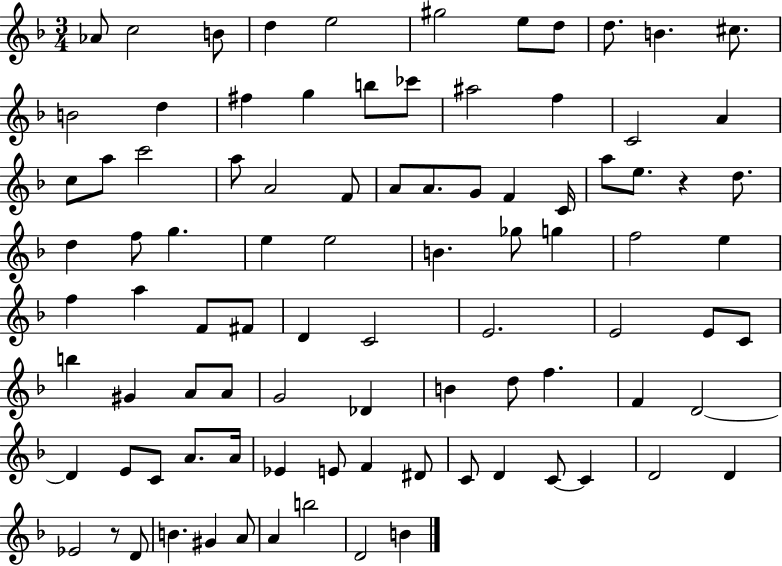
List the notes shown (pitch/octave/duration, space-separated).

Ab4/e C5/h B4/e D5/q E5/h G#5/h E5/e D5/e D5/e. B4/q. C#5/e. B4/h D5/q F#5/q G5/q B5/e Cb6/e A#5/h F5/q C4/h A4/q C5/e A5/e C6/h A5/e A4/h F4/e A4/e A4/e. G4/e F4/q C4/s A5/e E5/e. R/q D5/e. D5/q F5/e G5/q. E5/q E5/h B4/q. Gb5/e G5/q F5/h E5/q F5/q A5/q F4/e F#4/e D4/q C4/h E4/h. E4/h E4/e C4/e B5/q G#4/q A4/e A4/e G4/h Db4/q B4/q D5/e F5/q. F4/q D4/h D4/q E4/e C4/e A4/e. A4/s Eb4/q E4/e F4/q D#4/e C4/e D4/q C4/e C4/q D4/h D4/q Eb4/h R/e D4/e B4/q. G#4/q A4/e A4/q B5/h D4/h B4/q